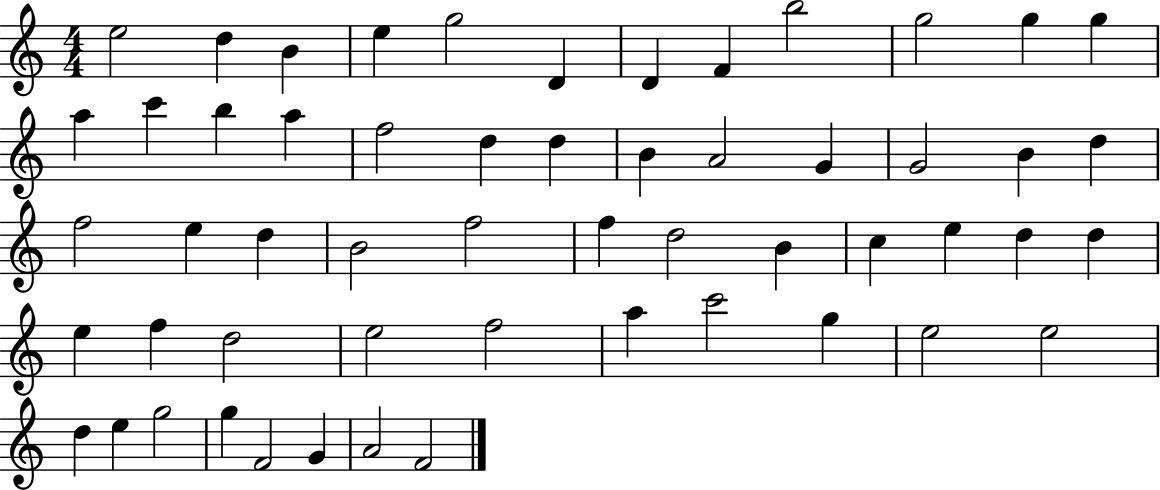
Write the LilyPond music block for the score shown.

{
  \clef treble
  \numericTimeSignature
  \time 4/4
  \key c \major
  e''2 d''4 b'4 | e''4 g''2 d'4 | d'4 f'4 b''2 | g''2 g''4 g''4 | \break a''4 c'''4 b''4 a''4 | f''2 d''4 d''4 | b'4 a'2 g'4 | g'2 b'4 d''4 | \break f''2 e''4 d''4 | b'2 f''2 | f''4 d''2 b'4 | c''4 e''4 d''4 d''4 | \break e''4 f''4 d''2 | e''2 f''2 | a''4 c'''2 g''4 | e''2 e''2 | \break d''4 e''4 g''2 | g''4 f'2 g'4 | a'2 f'2 | \bar "|."
}